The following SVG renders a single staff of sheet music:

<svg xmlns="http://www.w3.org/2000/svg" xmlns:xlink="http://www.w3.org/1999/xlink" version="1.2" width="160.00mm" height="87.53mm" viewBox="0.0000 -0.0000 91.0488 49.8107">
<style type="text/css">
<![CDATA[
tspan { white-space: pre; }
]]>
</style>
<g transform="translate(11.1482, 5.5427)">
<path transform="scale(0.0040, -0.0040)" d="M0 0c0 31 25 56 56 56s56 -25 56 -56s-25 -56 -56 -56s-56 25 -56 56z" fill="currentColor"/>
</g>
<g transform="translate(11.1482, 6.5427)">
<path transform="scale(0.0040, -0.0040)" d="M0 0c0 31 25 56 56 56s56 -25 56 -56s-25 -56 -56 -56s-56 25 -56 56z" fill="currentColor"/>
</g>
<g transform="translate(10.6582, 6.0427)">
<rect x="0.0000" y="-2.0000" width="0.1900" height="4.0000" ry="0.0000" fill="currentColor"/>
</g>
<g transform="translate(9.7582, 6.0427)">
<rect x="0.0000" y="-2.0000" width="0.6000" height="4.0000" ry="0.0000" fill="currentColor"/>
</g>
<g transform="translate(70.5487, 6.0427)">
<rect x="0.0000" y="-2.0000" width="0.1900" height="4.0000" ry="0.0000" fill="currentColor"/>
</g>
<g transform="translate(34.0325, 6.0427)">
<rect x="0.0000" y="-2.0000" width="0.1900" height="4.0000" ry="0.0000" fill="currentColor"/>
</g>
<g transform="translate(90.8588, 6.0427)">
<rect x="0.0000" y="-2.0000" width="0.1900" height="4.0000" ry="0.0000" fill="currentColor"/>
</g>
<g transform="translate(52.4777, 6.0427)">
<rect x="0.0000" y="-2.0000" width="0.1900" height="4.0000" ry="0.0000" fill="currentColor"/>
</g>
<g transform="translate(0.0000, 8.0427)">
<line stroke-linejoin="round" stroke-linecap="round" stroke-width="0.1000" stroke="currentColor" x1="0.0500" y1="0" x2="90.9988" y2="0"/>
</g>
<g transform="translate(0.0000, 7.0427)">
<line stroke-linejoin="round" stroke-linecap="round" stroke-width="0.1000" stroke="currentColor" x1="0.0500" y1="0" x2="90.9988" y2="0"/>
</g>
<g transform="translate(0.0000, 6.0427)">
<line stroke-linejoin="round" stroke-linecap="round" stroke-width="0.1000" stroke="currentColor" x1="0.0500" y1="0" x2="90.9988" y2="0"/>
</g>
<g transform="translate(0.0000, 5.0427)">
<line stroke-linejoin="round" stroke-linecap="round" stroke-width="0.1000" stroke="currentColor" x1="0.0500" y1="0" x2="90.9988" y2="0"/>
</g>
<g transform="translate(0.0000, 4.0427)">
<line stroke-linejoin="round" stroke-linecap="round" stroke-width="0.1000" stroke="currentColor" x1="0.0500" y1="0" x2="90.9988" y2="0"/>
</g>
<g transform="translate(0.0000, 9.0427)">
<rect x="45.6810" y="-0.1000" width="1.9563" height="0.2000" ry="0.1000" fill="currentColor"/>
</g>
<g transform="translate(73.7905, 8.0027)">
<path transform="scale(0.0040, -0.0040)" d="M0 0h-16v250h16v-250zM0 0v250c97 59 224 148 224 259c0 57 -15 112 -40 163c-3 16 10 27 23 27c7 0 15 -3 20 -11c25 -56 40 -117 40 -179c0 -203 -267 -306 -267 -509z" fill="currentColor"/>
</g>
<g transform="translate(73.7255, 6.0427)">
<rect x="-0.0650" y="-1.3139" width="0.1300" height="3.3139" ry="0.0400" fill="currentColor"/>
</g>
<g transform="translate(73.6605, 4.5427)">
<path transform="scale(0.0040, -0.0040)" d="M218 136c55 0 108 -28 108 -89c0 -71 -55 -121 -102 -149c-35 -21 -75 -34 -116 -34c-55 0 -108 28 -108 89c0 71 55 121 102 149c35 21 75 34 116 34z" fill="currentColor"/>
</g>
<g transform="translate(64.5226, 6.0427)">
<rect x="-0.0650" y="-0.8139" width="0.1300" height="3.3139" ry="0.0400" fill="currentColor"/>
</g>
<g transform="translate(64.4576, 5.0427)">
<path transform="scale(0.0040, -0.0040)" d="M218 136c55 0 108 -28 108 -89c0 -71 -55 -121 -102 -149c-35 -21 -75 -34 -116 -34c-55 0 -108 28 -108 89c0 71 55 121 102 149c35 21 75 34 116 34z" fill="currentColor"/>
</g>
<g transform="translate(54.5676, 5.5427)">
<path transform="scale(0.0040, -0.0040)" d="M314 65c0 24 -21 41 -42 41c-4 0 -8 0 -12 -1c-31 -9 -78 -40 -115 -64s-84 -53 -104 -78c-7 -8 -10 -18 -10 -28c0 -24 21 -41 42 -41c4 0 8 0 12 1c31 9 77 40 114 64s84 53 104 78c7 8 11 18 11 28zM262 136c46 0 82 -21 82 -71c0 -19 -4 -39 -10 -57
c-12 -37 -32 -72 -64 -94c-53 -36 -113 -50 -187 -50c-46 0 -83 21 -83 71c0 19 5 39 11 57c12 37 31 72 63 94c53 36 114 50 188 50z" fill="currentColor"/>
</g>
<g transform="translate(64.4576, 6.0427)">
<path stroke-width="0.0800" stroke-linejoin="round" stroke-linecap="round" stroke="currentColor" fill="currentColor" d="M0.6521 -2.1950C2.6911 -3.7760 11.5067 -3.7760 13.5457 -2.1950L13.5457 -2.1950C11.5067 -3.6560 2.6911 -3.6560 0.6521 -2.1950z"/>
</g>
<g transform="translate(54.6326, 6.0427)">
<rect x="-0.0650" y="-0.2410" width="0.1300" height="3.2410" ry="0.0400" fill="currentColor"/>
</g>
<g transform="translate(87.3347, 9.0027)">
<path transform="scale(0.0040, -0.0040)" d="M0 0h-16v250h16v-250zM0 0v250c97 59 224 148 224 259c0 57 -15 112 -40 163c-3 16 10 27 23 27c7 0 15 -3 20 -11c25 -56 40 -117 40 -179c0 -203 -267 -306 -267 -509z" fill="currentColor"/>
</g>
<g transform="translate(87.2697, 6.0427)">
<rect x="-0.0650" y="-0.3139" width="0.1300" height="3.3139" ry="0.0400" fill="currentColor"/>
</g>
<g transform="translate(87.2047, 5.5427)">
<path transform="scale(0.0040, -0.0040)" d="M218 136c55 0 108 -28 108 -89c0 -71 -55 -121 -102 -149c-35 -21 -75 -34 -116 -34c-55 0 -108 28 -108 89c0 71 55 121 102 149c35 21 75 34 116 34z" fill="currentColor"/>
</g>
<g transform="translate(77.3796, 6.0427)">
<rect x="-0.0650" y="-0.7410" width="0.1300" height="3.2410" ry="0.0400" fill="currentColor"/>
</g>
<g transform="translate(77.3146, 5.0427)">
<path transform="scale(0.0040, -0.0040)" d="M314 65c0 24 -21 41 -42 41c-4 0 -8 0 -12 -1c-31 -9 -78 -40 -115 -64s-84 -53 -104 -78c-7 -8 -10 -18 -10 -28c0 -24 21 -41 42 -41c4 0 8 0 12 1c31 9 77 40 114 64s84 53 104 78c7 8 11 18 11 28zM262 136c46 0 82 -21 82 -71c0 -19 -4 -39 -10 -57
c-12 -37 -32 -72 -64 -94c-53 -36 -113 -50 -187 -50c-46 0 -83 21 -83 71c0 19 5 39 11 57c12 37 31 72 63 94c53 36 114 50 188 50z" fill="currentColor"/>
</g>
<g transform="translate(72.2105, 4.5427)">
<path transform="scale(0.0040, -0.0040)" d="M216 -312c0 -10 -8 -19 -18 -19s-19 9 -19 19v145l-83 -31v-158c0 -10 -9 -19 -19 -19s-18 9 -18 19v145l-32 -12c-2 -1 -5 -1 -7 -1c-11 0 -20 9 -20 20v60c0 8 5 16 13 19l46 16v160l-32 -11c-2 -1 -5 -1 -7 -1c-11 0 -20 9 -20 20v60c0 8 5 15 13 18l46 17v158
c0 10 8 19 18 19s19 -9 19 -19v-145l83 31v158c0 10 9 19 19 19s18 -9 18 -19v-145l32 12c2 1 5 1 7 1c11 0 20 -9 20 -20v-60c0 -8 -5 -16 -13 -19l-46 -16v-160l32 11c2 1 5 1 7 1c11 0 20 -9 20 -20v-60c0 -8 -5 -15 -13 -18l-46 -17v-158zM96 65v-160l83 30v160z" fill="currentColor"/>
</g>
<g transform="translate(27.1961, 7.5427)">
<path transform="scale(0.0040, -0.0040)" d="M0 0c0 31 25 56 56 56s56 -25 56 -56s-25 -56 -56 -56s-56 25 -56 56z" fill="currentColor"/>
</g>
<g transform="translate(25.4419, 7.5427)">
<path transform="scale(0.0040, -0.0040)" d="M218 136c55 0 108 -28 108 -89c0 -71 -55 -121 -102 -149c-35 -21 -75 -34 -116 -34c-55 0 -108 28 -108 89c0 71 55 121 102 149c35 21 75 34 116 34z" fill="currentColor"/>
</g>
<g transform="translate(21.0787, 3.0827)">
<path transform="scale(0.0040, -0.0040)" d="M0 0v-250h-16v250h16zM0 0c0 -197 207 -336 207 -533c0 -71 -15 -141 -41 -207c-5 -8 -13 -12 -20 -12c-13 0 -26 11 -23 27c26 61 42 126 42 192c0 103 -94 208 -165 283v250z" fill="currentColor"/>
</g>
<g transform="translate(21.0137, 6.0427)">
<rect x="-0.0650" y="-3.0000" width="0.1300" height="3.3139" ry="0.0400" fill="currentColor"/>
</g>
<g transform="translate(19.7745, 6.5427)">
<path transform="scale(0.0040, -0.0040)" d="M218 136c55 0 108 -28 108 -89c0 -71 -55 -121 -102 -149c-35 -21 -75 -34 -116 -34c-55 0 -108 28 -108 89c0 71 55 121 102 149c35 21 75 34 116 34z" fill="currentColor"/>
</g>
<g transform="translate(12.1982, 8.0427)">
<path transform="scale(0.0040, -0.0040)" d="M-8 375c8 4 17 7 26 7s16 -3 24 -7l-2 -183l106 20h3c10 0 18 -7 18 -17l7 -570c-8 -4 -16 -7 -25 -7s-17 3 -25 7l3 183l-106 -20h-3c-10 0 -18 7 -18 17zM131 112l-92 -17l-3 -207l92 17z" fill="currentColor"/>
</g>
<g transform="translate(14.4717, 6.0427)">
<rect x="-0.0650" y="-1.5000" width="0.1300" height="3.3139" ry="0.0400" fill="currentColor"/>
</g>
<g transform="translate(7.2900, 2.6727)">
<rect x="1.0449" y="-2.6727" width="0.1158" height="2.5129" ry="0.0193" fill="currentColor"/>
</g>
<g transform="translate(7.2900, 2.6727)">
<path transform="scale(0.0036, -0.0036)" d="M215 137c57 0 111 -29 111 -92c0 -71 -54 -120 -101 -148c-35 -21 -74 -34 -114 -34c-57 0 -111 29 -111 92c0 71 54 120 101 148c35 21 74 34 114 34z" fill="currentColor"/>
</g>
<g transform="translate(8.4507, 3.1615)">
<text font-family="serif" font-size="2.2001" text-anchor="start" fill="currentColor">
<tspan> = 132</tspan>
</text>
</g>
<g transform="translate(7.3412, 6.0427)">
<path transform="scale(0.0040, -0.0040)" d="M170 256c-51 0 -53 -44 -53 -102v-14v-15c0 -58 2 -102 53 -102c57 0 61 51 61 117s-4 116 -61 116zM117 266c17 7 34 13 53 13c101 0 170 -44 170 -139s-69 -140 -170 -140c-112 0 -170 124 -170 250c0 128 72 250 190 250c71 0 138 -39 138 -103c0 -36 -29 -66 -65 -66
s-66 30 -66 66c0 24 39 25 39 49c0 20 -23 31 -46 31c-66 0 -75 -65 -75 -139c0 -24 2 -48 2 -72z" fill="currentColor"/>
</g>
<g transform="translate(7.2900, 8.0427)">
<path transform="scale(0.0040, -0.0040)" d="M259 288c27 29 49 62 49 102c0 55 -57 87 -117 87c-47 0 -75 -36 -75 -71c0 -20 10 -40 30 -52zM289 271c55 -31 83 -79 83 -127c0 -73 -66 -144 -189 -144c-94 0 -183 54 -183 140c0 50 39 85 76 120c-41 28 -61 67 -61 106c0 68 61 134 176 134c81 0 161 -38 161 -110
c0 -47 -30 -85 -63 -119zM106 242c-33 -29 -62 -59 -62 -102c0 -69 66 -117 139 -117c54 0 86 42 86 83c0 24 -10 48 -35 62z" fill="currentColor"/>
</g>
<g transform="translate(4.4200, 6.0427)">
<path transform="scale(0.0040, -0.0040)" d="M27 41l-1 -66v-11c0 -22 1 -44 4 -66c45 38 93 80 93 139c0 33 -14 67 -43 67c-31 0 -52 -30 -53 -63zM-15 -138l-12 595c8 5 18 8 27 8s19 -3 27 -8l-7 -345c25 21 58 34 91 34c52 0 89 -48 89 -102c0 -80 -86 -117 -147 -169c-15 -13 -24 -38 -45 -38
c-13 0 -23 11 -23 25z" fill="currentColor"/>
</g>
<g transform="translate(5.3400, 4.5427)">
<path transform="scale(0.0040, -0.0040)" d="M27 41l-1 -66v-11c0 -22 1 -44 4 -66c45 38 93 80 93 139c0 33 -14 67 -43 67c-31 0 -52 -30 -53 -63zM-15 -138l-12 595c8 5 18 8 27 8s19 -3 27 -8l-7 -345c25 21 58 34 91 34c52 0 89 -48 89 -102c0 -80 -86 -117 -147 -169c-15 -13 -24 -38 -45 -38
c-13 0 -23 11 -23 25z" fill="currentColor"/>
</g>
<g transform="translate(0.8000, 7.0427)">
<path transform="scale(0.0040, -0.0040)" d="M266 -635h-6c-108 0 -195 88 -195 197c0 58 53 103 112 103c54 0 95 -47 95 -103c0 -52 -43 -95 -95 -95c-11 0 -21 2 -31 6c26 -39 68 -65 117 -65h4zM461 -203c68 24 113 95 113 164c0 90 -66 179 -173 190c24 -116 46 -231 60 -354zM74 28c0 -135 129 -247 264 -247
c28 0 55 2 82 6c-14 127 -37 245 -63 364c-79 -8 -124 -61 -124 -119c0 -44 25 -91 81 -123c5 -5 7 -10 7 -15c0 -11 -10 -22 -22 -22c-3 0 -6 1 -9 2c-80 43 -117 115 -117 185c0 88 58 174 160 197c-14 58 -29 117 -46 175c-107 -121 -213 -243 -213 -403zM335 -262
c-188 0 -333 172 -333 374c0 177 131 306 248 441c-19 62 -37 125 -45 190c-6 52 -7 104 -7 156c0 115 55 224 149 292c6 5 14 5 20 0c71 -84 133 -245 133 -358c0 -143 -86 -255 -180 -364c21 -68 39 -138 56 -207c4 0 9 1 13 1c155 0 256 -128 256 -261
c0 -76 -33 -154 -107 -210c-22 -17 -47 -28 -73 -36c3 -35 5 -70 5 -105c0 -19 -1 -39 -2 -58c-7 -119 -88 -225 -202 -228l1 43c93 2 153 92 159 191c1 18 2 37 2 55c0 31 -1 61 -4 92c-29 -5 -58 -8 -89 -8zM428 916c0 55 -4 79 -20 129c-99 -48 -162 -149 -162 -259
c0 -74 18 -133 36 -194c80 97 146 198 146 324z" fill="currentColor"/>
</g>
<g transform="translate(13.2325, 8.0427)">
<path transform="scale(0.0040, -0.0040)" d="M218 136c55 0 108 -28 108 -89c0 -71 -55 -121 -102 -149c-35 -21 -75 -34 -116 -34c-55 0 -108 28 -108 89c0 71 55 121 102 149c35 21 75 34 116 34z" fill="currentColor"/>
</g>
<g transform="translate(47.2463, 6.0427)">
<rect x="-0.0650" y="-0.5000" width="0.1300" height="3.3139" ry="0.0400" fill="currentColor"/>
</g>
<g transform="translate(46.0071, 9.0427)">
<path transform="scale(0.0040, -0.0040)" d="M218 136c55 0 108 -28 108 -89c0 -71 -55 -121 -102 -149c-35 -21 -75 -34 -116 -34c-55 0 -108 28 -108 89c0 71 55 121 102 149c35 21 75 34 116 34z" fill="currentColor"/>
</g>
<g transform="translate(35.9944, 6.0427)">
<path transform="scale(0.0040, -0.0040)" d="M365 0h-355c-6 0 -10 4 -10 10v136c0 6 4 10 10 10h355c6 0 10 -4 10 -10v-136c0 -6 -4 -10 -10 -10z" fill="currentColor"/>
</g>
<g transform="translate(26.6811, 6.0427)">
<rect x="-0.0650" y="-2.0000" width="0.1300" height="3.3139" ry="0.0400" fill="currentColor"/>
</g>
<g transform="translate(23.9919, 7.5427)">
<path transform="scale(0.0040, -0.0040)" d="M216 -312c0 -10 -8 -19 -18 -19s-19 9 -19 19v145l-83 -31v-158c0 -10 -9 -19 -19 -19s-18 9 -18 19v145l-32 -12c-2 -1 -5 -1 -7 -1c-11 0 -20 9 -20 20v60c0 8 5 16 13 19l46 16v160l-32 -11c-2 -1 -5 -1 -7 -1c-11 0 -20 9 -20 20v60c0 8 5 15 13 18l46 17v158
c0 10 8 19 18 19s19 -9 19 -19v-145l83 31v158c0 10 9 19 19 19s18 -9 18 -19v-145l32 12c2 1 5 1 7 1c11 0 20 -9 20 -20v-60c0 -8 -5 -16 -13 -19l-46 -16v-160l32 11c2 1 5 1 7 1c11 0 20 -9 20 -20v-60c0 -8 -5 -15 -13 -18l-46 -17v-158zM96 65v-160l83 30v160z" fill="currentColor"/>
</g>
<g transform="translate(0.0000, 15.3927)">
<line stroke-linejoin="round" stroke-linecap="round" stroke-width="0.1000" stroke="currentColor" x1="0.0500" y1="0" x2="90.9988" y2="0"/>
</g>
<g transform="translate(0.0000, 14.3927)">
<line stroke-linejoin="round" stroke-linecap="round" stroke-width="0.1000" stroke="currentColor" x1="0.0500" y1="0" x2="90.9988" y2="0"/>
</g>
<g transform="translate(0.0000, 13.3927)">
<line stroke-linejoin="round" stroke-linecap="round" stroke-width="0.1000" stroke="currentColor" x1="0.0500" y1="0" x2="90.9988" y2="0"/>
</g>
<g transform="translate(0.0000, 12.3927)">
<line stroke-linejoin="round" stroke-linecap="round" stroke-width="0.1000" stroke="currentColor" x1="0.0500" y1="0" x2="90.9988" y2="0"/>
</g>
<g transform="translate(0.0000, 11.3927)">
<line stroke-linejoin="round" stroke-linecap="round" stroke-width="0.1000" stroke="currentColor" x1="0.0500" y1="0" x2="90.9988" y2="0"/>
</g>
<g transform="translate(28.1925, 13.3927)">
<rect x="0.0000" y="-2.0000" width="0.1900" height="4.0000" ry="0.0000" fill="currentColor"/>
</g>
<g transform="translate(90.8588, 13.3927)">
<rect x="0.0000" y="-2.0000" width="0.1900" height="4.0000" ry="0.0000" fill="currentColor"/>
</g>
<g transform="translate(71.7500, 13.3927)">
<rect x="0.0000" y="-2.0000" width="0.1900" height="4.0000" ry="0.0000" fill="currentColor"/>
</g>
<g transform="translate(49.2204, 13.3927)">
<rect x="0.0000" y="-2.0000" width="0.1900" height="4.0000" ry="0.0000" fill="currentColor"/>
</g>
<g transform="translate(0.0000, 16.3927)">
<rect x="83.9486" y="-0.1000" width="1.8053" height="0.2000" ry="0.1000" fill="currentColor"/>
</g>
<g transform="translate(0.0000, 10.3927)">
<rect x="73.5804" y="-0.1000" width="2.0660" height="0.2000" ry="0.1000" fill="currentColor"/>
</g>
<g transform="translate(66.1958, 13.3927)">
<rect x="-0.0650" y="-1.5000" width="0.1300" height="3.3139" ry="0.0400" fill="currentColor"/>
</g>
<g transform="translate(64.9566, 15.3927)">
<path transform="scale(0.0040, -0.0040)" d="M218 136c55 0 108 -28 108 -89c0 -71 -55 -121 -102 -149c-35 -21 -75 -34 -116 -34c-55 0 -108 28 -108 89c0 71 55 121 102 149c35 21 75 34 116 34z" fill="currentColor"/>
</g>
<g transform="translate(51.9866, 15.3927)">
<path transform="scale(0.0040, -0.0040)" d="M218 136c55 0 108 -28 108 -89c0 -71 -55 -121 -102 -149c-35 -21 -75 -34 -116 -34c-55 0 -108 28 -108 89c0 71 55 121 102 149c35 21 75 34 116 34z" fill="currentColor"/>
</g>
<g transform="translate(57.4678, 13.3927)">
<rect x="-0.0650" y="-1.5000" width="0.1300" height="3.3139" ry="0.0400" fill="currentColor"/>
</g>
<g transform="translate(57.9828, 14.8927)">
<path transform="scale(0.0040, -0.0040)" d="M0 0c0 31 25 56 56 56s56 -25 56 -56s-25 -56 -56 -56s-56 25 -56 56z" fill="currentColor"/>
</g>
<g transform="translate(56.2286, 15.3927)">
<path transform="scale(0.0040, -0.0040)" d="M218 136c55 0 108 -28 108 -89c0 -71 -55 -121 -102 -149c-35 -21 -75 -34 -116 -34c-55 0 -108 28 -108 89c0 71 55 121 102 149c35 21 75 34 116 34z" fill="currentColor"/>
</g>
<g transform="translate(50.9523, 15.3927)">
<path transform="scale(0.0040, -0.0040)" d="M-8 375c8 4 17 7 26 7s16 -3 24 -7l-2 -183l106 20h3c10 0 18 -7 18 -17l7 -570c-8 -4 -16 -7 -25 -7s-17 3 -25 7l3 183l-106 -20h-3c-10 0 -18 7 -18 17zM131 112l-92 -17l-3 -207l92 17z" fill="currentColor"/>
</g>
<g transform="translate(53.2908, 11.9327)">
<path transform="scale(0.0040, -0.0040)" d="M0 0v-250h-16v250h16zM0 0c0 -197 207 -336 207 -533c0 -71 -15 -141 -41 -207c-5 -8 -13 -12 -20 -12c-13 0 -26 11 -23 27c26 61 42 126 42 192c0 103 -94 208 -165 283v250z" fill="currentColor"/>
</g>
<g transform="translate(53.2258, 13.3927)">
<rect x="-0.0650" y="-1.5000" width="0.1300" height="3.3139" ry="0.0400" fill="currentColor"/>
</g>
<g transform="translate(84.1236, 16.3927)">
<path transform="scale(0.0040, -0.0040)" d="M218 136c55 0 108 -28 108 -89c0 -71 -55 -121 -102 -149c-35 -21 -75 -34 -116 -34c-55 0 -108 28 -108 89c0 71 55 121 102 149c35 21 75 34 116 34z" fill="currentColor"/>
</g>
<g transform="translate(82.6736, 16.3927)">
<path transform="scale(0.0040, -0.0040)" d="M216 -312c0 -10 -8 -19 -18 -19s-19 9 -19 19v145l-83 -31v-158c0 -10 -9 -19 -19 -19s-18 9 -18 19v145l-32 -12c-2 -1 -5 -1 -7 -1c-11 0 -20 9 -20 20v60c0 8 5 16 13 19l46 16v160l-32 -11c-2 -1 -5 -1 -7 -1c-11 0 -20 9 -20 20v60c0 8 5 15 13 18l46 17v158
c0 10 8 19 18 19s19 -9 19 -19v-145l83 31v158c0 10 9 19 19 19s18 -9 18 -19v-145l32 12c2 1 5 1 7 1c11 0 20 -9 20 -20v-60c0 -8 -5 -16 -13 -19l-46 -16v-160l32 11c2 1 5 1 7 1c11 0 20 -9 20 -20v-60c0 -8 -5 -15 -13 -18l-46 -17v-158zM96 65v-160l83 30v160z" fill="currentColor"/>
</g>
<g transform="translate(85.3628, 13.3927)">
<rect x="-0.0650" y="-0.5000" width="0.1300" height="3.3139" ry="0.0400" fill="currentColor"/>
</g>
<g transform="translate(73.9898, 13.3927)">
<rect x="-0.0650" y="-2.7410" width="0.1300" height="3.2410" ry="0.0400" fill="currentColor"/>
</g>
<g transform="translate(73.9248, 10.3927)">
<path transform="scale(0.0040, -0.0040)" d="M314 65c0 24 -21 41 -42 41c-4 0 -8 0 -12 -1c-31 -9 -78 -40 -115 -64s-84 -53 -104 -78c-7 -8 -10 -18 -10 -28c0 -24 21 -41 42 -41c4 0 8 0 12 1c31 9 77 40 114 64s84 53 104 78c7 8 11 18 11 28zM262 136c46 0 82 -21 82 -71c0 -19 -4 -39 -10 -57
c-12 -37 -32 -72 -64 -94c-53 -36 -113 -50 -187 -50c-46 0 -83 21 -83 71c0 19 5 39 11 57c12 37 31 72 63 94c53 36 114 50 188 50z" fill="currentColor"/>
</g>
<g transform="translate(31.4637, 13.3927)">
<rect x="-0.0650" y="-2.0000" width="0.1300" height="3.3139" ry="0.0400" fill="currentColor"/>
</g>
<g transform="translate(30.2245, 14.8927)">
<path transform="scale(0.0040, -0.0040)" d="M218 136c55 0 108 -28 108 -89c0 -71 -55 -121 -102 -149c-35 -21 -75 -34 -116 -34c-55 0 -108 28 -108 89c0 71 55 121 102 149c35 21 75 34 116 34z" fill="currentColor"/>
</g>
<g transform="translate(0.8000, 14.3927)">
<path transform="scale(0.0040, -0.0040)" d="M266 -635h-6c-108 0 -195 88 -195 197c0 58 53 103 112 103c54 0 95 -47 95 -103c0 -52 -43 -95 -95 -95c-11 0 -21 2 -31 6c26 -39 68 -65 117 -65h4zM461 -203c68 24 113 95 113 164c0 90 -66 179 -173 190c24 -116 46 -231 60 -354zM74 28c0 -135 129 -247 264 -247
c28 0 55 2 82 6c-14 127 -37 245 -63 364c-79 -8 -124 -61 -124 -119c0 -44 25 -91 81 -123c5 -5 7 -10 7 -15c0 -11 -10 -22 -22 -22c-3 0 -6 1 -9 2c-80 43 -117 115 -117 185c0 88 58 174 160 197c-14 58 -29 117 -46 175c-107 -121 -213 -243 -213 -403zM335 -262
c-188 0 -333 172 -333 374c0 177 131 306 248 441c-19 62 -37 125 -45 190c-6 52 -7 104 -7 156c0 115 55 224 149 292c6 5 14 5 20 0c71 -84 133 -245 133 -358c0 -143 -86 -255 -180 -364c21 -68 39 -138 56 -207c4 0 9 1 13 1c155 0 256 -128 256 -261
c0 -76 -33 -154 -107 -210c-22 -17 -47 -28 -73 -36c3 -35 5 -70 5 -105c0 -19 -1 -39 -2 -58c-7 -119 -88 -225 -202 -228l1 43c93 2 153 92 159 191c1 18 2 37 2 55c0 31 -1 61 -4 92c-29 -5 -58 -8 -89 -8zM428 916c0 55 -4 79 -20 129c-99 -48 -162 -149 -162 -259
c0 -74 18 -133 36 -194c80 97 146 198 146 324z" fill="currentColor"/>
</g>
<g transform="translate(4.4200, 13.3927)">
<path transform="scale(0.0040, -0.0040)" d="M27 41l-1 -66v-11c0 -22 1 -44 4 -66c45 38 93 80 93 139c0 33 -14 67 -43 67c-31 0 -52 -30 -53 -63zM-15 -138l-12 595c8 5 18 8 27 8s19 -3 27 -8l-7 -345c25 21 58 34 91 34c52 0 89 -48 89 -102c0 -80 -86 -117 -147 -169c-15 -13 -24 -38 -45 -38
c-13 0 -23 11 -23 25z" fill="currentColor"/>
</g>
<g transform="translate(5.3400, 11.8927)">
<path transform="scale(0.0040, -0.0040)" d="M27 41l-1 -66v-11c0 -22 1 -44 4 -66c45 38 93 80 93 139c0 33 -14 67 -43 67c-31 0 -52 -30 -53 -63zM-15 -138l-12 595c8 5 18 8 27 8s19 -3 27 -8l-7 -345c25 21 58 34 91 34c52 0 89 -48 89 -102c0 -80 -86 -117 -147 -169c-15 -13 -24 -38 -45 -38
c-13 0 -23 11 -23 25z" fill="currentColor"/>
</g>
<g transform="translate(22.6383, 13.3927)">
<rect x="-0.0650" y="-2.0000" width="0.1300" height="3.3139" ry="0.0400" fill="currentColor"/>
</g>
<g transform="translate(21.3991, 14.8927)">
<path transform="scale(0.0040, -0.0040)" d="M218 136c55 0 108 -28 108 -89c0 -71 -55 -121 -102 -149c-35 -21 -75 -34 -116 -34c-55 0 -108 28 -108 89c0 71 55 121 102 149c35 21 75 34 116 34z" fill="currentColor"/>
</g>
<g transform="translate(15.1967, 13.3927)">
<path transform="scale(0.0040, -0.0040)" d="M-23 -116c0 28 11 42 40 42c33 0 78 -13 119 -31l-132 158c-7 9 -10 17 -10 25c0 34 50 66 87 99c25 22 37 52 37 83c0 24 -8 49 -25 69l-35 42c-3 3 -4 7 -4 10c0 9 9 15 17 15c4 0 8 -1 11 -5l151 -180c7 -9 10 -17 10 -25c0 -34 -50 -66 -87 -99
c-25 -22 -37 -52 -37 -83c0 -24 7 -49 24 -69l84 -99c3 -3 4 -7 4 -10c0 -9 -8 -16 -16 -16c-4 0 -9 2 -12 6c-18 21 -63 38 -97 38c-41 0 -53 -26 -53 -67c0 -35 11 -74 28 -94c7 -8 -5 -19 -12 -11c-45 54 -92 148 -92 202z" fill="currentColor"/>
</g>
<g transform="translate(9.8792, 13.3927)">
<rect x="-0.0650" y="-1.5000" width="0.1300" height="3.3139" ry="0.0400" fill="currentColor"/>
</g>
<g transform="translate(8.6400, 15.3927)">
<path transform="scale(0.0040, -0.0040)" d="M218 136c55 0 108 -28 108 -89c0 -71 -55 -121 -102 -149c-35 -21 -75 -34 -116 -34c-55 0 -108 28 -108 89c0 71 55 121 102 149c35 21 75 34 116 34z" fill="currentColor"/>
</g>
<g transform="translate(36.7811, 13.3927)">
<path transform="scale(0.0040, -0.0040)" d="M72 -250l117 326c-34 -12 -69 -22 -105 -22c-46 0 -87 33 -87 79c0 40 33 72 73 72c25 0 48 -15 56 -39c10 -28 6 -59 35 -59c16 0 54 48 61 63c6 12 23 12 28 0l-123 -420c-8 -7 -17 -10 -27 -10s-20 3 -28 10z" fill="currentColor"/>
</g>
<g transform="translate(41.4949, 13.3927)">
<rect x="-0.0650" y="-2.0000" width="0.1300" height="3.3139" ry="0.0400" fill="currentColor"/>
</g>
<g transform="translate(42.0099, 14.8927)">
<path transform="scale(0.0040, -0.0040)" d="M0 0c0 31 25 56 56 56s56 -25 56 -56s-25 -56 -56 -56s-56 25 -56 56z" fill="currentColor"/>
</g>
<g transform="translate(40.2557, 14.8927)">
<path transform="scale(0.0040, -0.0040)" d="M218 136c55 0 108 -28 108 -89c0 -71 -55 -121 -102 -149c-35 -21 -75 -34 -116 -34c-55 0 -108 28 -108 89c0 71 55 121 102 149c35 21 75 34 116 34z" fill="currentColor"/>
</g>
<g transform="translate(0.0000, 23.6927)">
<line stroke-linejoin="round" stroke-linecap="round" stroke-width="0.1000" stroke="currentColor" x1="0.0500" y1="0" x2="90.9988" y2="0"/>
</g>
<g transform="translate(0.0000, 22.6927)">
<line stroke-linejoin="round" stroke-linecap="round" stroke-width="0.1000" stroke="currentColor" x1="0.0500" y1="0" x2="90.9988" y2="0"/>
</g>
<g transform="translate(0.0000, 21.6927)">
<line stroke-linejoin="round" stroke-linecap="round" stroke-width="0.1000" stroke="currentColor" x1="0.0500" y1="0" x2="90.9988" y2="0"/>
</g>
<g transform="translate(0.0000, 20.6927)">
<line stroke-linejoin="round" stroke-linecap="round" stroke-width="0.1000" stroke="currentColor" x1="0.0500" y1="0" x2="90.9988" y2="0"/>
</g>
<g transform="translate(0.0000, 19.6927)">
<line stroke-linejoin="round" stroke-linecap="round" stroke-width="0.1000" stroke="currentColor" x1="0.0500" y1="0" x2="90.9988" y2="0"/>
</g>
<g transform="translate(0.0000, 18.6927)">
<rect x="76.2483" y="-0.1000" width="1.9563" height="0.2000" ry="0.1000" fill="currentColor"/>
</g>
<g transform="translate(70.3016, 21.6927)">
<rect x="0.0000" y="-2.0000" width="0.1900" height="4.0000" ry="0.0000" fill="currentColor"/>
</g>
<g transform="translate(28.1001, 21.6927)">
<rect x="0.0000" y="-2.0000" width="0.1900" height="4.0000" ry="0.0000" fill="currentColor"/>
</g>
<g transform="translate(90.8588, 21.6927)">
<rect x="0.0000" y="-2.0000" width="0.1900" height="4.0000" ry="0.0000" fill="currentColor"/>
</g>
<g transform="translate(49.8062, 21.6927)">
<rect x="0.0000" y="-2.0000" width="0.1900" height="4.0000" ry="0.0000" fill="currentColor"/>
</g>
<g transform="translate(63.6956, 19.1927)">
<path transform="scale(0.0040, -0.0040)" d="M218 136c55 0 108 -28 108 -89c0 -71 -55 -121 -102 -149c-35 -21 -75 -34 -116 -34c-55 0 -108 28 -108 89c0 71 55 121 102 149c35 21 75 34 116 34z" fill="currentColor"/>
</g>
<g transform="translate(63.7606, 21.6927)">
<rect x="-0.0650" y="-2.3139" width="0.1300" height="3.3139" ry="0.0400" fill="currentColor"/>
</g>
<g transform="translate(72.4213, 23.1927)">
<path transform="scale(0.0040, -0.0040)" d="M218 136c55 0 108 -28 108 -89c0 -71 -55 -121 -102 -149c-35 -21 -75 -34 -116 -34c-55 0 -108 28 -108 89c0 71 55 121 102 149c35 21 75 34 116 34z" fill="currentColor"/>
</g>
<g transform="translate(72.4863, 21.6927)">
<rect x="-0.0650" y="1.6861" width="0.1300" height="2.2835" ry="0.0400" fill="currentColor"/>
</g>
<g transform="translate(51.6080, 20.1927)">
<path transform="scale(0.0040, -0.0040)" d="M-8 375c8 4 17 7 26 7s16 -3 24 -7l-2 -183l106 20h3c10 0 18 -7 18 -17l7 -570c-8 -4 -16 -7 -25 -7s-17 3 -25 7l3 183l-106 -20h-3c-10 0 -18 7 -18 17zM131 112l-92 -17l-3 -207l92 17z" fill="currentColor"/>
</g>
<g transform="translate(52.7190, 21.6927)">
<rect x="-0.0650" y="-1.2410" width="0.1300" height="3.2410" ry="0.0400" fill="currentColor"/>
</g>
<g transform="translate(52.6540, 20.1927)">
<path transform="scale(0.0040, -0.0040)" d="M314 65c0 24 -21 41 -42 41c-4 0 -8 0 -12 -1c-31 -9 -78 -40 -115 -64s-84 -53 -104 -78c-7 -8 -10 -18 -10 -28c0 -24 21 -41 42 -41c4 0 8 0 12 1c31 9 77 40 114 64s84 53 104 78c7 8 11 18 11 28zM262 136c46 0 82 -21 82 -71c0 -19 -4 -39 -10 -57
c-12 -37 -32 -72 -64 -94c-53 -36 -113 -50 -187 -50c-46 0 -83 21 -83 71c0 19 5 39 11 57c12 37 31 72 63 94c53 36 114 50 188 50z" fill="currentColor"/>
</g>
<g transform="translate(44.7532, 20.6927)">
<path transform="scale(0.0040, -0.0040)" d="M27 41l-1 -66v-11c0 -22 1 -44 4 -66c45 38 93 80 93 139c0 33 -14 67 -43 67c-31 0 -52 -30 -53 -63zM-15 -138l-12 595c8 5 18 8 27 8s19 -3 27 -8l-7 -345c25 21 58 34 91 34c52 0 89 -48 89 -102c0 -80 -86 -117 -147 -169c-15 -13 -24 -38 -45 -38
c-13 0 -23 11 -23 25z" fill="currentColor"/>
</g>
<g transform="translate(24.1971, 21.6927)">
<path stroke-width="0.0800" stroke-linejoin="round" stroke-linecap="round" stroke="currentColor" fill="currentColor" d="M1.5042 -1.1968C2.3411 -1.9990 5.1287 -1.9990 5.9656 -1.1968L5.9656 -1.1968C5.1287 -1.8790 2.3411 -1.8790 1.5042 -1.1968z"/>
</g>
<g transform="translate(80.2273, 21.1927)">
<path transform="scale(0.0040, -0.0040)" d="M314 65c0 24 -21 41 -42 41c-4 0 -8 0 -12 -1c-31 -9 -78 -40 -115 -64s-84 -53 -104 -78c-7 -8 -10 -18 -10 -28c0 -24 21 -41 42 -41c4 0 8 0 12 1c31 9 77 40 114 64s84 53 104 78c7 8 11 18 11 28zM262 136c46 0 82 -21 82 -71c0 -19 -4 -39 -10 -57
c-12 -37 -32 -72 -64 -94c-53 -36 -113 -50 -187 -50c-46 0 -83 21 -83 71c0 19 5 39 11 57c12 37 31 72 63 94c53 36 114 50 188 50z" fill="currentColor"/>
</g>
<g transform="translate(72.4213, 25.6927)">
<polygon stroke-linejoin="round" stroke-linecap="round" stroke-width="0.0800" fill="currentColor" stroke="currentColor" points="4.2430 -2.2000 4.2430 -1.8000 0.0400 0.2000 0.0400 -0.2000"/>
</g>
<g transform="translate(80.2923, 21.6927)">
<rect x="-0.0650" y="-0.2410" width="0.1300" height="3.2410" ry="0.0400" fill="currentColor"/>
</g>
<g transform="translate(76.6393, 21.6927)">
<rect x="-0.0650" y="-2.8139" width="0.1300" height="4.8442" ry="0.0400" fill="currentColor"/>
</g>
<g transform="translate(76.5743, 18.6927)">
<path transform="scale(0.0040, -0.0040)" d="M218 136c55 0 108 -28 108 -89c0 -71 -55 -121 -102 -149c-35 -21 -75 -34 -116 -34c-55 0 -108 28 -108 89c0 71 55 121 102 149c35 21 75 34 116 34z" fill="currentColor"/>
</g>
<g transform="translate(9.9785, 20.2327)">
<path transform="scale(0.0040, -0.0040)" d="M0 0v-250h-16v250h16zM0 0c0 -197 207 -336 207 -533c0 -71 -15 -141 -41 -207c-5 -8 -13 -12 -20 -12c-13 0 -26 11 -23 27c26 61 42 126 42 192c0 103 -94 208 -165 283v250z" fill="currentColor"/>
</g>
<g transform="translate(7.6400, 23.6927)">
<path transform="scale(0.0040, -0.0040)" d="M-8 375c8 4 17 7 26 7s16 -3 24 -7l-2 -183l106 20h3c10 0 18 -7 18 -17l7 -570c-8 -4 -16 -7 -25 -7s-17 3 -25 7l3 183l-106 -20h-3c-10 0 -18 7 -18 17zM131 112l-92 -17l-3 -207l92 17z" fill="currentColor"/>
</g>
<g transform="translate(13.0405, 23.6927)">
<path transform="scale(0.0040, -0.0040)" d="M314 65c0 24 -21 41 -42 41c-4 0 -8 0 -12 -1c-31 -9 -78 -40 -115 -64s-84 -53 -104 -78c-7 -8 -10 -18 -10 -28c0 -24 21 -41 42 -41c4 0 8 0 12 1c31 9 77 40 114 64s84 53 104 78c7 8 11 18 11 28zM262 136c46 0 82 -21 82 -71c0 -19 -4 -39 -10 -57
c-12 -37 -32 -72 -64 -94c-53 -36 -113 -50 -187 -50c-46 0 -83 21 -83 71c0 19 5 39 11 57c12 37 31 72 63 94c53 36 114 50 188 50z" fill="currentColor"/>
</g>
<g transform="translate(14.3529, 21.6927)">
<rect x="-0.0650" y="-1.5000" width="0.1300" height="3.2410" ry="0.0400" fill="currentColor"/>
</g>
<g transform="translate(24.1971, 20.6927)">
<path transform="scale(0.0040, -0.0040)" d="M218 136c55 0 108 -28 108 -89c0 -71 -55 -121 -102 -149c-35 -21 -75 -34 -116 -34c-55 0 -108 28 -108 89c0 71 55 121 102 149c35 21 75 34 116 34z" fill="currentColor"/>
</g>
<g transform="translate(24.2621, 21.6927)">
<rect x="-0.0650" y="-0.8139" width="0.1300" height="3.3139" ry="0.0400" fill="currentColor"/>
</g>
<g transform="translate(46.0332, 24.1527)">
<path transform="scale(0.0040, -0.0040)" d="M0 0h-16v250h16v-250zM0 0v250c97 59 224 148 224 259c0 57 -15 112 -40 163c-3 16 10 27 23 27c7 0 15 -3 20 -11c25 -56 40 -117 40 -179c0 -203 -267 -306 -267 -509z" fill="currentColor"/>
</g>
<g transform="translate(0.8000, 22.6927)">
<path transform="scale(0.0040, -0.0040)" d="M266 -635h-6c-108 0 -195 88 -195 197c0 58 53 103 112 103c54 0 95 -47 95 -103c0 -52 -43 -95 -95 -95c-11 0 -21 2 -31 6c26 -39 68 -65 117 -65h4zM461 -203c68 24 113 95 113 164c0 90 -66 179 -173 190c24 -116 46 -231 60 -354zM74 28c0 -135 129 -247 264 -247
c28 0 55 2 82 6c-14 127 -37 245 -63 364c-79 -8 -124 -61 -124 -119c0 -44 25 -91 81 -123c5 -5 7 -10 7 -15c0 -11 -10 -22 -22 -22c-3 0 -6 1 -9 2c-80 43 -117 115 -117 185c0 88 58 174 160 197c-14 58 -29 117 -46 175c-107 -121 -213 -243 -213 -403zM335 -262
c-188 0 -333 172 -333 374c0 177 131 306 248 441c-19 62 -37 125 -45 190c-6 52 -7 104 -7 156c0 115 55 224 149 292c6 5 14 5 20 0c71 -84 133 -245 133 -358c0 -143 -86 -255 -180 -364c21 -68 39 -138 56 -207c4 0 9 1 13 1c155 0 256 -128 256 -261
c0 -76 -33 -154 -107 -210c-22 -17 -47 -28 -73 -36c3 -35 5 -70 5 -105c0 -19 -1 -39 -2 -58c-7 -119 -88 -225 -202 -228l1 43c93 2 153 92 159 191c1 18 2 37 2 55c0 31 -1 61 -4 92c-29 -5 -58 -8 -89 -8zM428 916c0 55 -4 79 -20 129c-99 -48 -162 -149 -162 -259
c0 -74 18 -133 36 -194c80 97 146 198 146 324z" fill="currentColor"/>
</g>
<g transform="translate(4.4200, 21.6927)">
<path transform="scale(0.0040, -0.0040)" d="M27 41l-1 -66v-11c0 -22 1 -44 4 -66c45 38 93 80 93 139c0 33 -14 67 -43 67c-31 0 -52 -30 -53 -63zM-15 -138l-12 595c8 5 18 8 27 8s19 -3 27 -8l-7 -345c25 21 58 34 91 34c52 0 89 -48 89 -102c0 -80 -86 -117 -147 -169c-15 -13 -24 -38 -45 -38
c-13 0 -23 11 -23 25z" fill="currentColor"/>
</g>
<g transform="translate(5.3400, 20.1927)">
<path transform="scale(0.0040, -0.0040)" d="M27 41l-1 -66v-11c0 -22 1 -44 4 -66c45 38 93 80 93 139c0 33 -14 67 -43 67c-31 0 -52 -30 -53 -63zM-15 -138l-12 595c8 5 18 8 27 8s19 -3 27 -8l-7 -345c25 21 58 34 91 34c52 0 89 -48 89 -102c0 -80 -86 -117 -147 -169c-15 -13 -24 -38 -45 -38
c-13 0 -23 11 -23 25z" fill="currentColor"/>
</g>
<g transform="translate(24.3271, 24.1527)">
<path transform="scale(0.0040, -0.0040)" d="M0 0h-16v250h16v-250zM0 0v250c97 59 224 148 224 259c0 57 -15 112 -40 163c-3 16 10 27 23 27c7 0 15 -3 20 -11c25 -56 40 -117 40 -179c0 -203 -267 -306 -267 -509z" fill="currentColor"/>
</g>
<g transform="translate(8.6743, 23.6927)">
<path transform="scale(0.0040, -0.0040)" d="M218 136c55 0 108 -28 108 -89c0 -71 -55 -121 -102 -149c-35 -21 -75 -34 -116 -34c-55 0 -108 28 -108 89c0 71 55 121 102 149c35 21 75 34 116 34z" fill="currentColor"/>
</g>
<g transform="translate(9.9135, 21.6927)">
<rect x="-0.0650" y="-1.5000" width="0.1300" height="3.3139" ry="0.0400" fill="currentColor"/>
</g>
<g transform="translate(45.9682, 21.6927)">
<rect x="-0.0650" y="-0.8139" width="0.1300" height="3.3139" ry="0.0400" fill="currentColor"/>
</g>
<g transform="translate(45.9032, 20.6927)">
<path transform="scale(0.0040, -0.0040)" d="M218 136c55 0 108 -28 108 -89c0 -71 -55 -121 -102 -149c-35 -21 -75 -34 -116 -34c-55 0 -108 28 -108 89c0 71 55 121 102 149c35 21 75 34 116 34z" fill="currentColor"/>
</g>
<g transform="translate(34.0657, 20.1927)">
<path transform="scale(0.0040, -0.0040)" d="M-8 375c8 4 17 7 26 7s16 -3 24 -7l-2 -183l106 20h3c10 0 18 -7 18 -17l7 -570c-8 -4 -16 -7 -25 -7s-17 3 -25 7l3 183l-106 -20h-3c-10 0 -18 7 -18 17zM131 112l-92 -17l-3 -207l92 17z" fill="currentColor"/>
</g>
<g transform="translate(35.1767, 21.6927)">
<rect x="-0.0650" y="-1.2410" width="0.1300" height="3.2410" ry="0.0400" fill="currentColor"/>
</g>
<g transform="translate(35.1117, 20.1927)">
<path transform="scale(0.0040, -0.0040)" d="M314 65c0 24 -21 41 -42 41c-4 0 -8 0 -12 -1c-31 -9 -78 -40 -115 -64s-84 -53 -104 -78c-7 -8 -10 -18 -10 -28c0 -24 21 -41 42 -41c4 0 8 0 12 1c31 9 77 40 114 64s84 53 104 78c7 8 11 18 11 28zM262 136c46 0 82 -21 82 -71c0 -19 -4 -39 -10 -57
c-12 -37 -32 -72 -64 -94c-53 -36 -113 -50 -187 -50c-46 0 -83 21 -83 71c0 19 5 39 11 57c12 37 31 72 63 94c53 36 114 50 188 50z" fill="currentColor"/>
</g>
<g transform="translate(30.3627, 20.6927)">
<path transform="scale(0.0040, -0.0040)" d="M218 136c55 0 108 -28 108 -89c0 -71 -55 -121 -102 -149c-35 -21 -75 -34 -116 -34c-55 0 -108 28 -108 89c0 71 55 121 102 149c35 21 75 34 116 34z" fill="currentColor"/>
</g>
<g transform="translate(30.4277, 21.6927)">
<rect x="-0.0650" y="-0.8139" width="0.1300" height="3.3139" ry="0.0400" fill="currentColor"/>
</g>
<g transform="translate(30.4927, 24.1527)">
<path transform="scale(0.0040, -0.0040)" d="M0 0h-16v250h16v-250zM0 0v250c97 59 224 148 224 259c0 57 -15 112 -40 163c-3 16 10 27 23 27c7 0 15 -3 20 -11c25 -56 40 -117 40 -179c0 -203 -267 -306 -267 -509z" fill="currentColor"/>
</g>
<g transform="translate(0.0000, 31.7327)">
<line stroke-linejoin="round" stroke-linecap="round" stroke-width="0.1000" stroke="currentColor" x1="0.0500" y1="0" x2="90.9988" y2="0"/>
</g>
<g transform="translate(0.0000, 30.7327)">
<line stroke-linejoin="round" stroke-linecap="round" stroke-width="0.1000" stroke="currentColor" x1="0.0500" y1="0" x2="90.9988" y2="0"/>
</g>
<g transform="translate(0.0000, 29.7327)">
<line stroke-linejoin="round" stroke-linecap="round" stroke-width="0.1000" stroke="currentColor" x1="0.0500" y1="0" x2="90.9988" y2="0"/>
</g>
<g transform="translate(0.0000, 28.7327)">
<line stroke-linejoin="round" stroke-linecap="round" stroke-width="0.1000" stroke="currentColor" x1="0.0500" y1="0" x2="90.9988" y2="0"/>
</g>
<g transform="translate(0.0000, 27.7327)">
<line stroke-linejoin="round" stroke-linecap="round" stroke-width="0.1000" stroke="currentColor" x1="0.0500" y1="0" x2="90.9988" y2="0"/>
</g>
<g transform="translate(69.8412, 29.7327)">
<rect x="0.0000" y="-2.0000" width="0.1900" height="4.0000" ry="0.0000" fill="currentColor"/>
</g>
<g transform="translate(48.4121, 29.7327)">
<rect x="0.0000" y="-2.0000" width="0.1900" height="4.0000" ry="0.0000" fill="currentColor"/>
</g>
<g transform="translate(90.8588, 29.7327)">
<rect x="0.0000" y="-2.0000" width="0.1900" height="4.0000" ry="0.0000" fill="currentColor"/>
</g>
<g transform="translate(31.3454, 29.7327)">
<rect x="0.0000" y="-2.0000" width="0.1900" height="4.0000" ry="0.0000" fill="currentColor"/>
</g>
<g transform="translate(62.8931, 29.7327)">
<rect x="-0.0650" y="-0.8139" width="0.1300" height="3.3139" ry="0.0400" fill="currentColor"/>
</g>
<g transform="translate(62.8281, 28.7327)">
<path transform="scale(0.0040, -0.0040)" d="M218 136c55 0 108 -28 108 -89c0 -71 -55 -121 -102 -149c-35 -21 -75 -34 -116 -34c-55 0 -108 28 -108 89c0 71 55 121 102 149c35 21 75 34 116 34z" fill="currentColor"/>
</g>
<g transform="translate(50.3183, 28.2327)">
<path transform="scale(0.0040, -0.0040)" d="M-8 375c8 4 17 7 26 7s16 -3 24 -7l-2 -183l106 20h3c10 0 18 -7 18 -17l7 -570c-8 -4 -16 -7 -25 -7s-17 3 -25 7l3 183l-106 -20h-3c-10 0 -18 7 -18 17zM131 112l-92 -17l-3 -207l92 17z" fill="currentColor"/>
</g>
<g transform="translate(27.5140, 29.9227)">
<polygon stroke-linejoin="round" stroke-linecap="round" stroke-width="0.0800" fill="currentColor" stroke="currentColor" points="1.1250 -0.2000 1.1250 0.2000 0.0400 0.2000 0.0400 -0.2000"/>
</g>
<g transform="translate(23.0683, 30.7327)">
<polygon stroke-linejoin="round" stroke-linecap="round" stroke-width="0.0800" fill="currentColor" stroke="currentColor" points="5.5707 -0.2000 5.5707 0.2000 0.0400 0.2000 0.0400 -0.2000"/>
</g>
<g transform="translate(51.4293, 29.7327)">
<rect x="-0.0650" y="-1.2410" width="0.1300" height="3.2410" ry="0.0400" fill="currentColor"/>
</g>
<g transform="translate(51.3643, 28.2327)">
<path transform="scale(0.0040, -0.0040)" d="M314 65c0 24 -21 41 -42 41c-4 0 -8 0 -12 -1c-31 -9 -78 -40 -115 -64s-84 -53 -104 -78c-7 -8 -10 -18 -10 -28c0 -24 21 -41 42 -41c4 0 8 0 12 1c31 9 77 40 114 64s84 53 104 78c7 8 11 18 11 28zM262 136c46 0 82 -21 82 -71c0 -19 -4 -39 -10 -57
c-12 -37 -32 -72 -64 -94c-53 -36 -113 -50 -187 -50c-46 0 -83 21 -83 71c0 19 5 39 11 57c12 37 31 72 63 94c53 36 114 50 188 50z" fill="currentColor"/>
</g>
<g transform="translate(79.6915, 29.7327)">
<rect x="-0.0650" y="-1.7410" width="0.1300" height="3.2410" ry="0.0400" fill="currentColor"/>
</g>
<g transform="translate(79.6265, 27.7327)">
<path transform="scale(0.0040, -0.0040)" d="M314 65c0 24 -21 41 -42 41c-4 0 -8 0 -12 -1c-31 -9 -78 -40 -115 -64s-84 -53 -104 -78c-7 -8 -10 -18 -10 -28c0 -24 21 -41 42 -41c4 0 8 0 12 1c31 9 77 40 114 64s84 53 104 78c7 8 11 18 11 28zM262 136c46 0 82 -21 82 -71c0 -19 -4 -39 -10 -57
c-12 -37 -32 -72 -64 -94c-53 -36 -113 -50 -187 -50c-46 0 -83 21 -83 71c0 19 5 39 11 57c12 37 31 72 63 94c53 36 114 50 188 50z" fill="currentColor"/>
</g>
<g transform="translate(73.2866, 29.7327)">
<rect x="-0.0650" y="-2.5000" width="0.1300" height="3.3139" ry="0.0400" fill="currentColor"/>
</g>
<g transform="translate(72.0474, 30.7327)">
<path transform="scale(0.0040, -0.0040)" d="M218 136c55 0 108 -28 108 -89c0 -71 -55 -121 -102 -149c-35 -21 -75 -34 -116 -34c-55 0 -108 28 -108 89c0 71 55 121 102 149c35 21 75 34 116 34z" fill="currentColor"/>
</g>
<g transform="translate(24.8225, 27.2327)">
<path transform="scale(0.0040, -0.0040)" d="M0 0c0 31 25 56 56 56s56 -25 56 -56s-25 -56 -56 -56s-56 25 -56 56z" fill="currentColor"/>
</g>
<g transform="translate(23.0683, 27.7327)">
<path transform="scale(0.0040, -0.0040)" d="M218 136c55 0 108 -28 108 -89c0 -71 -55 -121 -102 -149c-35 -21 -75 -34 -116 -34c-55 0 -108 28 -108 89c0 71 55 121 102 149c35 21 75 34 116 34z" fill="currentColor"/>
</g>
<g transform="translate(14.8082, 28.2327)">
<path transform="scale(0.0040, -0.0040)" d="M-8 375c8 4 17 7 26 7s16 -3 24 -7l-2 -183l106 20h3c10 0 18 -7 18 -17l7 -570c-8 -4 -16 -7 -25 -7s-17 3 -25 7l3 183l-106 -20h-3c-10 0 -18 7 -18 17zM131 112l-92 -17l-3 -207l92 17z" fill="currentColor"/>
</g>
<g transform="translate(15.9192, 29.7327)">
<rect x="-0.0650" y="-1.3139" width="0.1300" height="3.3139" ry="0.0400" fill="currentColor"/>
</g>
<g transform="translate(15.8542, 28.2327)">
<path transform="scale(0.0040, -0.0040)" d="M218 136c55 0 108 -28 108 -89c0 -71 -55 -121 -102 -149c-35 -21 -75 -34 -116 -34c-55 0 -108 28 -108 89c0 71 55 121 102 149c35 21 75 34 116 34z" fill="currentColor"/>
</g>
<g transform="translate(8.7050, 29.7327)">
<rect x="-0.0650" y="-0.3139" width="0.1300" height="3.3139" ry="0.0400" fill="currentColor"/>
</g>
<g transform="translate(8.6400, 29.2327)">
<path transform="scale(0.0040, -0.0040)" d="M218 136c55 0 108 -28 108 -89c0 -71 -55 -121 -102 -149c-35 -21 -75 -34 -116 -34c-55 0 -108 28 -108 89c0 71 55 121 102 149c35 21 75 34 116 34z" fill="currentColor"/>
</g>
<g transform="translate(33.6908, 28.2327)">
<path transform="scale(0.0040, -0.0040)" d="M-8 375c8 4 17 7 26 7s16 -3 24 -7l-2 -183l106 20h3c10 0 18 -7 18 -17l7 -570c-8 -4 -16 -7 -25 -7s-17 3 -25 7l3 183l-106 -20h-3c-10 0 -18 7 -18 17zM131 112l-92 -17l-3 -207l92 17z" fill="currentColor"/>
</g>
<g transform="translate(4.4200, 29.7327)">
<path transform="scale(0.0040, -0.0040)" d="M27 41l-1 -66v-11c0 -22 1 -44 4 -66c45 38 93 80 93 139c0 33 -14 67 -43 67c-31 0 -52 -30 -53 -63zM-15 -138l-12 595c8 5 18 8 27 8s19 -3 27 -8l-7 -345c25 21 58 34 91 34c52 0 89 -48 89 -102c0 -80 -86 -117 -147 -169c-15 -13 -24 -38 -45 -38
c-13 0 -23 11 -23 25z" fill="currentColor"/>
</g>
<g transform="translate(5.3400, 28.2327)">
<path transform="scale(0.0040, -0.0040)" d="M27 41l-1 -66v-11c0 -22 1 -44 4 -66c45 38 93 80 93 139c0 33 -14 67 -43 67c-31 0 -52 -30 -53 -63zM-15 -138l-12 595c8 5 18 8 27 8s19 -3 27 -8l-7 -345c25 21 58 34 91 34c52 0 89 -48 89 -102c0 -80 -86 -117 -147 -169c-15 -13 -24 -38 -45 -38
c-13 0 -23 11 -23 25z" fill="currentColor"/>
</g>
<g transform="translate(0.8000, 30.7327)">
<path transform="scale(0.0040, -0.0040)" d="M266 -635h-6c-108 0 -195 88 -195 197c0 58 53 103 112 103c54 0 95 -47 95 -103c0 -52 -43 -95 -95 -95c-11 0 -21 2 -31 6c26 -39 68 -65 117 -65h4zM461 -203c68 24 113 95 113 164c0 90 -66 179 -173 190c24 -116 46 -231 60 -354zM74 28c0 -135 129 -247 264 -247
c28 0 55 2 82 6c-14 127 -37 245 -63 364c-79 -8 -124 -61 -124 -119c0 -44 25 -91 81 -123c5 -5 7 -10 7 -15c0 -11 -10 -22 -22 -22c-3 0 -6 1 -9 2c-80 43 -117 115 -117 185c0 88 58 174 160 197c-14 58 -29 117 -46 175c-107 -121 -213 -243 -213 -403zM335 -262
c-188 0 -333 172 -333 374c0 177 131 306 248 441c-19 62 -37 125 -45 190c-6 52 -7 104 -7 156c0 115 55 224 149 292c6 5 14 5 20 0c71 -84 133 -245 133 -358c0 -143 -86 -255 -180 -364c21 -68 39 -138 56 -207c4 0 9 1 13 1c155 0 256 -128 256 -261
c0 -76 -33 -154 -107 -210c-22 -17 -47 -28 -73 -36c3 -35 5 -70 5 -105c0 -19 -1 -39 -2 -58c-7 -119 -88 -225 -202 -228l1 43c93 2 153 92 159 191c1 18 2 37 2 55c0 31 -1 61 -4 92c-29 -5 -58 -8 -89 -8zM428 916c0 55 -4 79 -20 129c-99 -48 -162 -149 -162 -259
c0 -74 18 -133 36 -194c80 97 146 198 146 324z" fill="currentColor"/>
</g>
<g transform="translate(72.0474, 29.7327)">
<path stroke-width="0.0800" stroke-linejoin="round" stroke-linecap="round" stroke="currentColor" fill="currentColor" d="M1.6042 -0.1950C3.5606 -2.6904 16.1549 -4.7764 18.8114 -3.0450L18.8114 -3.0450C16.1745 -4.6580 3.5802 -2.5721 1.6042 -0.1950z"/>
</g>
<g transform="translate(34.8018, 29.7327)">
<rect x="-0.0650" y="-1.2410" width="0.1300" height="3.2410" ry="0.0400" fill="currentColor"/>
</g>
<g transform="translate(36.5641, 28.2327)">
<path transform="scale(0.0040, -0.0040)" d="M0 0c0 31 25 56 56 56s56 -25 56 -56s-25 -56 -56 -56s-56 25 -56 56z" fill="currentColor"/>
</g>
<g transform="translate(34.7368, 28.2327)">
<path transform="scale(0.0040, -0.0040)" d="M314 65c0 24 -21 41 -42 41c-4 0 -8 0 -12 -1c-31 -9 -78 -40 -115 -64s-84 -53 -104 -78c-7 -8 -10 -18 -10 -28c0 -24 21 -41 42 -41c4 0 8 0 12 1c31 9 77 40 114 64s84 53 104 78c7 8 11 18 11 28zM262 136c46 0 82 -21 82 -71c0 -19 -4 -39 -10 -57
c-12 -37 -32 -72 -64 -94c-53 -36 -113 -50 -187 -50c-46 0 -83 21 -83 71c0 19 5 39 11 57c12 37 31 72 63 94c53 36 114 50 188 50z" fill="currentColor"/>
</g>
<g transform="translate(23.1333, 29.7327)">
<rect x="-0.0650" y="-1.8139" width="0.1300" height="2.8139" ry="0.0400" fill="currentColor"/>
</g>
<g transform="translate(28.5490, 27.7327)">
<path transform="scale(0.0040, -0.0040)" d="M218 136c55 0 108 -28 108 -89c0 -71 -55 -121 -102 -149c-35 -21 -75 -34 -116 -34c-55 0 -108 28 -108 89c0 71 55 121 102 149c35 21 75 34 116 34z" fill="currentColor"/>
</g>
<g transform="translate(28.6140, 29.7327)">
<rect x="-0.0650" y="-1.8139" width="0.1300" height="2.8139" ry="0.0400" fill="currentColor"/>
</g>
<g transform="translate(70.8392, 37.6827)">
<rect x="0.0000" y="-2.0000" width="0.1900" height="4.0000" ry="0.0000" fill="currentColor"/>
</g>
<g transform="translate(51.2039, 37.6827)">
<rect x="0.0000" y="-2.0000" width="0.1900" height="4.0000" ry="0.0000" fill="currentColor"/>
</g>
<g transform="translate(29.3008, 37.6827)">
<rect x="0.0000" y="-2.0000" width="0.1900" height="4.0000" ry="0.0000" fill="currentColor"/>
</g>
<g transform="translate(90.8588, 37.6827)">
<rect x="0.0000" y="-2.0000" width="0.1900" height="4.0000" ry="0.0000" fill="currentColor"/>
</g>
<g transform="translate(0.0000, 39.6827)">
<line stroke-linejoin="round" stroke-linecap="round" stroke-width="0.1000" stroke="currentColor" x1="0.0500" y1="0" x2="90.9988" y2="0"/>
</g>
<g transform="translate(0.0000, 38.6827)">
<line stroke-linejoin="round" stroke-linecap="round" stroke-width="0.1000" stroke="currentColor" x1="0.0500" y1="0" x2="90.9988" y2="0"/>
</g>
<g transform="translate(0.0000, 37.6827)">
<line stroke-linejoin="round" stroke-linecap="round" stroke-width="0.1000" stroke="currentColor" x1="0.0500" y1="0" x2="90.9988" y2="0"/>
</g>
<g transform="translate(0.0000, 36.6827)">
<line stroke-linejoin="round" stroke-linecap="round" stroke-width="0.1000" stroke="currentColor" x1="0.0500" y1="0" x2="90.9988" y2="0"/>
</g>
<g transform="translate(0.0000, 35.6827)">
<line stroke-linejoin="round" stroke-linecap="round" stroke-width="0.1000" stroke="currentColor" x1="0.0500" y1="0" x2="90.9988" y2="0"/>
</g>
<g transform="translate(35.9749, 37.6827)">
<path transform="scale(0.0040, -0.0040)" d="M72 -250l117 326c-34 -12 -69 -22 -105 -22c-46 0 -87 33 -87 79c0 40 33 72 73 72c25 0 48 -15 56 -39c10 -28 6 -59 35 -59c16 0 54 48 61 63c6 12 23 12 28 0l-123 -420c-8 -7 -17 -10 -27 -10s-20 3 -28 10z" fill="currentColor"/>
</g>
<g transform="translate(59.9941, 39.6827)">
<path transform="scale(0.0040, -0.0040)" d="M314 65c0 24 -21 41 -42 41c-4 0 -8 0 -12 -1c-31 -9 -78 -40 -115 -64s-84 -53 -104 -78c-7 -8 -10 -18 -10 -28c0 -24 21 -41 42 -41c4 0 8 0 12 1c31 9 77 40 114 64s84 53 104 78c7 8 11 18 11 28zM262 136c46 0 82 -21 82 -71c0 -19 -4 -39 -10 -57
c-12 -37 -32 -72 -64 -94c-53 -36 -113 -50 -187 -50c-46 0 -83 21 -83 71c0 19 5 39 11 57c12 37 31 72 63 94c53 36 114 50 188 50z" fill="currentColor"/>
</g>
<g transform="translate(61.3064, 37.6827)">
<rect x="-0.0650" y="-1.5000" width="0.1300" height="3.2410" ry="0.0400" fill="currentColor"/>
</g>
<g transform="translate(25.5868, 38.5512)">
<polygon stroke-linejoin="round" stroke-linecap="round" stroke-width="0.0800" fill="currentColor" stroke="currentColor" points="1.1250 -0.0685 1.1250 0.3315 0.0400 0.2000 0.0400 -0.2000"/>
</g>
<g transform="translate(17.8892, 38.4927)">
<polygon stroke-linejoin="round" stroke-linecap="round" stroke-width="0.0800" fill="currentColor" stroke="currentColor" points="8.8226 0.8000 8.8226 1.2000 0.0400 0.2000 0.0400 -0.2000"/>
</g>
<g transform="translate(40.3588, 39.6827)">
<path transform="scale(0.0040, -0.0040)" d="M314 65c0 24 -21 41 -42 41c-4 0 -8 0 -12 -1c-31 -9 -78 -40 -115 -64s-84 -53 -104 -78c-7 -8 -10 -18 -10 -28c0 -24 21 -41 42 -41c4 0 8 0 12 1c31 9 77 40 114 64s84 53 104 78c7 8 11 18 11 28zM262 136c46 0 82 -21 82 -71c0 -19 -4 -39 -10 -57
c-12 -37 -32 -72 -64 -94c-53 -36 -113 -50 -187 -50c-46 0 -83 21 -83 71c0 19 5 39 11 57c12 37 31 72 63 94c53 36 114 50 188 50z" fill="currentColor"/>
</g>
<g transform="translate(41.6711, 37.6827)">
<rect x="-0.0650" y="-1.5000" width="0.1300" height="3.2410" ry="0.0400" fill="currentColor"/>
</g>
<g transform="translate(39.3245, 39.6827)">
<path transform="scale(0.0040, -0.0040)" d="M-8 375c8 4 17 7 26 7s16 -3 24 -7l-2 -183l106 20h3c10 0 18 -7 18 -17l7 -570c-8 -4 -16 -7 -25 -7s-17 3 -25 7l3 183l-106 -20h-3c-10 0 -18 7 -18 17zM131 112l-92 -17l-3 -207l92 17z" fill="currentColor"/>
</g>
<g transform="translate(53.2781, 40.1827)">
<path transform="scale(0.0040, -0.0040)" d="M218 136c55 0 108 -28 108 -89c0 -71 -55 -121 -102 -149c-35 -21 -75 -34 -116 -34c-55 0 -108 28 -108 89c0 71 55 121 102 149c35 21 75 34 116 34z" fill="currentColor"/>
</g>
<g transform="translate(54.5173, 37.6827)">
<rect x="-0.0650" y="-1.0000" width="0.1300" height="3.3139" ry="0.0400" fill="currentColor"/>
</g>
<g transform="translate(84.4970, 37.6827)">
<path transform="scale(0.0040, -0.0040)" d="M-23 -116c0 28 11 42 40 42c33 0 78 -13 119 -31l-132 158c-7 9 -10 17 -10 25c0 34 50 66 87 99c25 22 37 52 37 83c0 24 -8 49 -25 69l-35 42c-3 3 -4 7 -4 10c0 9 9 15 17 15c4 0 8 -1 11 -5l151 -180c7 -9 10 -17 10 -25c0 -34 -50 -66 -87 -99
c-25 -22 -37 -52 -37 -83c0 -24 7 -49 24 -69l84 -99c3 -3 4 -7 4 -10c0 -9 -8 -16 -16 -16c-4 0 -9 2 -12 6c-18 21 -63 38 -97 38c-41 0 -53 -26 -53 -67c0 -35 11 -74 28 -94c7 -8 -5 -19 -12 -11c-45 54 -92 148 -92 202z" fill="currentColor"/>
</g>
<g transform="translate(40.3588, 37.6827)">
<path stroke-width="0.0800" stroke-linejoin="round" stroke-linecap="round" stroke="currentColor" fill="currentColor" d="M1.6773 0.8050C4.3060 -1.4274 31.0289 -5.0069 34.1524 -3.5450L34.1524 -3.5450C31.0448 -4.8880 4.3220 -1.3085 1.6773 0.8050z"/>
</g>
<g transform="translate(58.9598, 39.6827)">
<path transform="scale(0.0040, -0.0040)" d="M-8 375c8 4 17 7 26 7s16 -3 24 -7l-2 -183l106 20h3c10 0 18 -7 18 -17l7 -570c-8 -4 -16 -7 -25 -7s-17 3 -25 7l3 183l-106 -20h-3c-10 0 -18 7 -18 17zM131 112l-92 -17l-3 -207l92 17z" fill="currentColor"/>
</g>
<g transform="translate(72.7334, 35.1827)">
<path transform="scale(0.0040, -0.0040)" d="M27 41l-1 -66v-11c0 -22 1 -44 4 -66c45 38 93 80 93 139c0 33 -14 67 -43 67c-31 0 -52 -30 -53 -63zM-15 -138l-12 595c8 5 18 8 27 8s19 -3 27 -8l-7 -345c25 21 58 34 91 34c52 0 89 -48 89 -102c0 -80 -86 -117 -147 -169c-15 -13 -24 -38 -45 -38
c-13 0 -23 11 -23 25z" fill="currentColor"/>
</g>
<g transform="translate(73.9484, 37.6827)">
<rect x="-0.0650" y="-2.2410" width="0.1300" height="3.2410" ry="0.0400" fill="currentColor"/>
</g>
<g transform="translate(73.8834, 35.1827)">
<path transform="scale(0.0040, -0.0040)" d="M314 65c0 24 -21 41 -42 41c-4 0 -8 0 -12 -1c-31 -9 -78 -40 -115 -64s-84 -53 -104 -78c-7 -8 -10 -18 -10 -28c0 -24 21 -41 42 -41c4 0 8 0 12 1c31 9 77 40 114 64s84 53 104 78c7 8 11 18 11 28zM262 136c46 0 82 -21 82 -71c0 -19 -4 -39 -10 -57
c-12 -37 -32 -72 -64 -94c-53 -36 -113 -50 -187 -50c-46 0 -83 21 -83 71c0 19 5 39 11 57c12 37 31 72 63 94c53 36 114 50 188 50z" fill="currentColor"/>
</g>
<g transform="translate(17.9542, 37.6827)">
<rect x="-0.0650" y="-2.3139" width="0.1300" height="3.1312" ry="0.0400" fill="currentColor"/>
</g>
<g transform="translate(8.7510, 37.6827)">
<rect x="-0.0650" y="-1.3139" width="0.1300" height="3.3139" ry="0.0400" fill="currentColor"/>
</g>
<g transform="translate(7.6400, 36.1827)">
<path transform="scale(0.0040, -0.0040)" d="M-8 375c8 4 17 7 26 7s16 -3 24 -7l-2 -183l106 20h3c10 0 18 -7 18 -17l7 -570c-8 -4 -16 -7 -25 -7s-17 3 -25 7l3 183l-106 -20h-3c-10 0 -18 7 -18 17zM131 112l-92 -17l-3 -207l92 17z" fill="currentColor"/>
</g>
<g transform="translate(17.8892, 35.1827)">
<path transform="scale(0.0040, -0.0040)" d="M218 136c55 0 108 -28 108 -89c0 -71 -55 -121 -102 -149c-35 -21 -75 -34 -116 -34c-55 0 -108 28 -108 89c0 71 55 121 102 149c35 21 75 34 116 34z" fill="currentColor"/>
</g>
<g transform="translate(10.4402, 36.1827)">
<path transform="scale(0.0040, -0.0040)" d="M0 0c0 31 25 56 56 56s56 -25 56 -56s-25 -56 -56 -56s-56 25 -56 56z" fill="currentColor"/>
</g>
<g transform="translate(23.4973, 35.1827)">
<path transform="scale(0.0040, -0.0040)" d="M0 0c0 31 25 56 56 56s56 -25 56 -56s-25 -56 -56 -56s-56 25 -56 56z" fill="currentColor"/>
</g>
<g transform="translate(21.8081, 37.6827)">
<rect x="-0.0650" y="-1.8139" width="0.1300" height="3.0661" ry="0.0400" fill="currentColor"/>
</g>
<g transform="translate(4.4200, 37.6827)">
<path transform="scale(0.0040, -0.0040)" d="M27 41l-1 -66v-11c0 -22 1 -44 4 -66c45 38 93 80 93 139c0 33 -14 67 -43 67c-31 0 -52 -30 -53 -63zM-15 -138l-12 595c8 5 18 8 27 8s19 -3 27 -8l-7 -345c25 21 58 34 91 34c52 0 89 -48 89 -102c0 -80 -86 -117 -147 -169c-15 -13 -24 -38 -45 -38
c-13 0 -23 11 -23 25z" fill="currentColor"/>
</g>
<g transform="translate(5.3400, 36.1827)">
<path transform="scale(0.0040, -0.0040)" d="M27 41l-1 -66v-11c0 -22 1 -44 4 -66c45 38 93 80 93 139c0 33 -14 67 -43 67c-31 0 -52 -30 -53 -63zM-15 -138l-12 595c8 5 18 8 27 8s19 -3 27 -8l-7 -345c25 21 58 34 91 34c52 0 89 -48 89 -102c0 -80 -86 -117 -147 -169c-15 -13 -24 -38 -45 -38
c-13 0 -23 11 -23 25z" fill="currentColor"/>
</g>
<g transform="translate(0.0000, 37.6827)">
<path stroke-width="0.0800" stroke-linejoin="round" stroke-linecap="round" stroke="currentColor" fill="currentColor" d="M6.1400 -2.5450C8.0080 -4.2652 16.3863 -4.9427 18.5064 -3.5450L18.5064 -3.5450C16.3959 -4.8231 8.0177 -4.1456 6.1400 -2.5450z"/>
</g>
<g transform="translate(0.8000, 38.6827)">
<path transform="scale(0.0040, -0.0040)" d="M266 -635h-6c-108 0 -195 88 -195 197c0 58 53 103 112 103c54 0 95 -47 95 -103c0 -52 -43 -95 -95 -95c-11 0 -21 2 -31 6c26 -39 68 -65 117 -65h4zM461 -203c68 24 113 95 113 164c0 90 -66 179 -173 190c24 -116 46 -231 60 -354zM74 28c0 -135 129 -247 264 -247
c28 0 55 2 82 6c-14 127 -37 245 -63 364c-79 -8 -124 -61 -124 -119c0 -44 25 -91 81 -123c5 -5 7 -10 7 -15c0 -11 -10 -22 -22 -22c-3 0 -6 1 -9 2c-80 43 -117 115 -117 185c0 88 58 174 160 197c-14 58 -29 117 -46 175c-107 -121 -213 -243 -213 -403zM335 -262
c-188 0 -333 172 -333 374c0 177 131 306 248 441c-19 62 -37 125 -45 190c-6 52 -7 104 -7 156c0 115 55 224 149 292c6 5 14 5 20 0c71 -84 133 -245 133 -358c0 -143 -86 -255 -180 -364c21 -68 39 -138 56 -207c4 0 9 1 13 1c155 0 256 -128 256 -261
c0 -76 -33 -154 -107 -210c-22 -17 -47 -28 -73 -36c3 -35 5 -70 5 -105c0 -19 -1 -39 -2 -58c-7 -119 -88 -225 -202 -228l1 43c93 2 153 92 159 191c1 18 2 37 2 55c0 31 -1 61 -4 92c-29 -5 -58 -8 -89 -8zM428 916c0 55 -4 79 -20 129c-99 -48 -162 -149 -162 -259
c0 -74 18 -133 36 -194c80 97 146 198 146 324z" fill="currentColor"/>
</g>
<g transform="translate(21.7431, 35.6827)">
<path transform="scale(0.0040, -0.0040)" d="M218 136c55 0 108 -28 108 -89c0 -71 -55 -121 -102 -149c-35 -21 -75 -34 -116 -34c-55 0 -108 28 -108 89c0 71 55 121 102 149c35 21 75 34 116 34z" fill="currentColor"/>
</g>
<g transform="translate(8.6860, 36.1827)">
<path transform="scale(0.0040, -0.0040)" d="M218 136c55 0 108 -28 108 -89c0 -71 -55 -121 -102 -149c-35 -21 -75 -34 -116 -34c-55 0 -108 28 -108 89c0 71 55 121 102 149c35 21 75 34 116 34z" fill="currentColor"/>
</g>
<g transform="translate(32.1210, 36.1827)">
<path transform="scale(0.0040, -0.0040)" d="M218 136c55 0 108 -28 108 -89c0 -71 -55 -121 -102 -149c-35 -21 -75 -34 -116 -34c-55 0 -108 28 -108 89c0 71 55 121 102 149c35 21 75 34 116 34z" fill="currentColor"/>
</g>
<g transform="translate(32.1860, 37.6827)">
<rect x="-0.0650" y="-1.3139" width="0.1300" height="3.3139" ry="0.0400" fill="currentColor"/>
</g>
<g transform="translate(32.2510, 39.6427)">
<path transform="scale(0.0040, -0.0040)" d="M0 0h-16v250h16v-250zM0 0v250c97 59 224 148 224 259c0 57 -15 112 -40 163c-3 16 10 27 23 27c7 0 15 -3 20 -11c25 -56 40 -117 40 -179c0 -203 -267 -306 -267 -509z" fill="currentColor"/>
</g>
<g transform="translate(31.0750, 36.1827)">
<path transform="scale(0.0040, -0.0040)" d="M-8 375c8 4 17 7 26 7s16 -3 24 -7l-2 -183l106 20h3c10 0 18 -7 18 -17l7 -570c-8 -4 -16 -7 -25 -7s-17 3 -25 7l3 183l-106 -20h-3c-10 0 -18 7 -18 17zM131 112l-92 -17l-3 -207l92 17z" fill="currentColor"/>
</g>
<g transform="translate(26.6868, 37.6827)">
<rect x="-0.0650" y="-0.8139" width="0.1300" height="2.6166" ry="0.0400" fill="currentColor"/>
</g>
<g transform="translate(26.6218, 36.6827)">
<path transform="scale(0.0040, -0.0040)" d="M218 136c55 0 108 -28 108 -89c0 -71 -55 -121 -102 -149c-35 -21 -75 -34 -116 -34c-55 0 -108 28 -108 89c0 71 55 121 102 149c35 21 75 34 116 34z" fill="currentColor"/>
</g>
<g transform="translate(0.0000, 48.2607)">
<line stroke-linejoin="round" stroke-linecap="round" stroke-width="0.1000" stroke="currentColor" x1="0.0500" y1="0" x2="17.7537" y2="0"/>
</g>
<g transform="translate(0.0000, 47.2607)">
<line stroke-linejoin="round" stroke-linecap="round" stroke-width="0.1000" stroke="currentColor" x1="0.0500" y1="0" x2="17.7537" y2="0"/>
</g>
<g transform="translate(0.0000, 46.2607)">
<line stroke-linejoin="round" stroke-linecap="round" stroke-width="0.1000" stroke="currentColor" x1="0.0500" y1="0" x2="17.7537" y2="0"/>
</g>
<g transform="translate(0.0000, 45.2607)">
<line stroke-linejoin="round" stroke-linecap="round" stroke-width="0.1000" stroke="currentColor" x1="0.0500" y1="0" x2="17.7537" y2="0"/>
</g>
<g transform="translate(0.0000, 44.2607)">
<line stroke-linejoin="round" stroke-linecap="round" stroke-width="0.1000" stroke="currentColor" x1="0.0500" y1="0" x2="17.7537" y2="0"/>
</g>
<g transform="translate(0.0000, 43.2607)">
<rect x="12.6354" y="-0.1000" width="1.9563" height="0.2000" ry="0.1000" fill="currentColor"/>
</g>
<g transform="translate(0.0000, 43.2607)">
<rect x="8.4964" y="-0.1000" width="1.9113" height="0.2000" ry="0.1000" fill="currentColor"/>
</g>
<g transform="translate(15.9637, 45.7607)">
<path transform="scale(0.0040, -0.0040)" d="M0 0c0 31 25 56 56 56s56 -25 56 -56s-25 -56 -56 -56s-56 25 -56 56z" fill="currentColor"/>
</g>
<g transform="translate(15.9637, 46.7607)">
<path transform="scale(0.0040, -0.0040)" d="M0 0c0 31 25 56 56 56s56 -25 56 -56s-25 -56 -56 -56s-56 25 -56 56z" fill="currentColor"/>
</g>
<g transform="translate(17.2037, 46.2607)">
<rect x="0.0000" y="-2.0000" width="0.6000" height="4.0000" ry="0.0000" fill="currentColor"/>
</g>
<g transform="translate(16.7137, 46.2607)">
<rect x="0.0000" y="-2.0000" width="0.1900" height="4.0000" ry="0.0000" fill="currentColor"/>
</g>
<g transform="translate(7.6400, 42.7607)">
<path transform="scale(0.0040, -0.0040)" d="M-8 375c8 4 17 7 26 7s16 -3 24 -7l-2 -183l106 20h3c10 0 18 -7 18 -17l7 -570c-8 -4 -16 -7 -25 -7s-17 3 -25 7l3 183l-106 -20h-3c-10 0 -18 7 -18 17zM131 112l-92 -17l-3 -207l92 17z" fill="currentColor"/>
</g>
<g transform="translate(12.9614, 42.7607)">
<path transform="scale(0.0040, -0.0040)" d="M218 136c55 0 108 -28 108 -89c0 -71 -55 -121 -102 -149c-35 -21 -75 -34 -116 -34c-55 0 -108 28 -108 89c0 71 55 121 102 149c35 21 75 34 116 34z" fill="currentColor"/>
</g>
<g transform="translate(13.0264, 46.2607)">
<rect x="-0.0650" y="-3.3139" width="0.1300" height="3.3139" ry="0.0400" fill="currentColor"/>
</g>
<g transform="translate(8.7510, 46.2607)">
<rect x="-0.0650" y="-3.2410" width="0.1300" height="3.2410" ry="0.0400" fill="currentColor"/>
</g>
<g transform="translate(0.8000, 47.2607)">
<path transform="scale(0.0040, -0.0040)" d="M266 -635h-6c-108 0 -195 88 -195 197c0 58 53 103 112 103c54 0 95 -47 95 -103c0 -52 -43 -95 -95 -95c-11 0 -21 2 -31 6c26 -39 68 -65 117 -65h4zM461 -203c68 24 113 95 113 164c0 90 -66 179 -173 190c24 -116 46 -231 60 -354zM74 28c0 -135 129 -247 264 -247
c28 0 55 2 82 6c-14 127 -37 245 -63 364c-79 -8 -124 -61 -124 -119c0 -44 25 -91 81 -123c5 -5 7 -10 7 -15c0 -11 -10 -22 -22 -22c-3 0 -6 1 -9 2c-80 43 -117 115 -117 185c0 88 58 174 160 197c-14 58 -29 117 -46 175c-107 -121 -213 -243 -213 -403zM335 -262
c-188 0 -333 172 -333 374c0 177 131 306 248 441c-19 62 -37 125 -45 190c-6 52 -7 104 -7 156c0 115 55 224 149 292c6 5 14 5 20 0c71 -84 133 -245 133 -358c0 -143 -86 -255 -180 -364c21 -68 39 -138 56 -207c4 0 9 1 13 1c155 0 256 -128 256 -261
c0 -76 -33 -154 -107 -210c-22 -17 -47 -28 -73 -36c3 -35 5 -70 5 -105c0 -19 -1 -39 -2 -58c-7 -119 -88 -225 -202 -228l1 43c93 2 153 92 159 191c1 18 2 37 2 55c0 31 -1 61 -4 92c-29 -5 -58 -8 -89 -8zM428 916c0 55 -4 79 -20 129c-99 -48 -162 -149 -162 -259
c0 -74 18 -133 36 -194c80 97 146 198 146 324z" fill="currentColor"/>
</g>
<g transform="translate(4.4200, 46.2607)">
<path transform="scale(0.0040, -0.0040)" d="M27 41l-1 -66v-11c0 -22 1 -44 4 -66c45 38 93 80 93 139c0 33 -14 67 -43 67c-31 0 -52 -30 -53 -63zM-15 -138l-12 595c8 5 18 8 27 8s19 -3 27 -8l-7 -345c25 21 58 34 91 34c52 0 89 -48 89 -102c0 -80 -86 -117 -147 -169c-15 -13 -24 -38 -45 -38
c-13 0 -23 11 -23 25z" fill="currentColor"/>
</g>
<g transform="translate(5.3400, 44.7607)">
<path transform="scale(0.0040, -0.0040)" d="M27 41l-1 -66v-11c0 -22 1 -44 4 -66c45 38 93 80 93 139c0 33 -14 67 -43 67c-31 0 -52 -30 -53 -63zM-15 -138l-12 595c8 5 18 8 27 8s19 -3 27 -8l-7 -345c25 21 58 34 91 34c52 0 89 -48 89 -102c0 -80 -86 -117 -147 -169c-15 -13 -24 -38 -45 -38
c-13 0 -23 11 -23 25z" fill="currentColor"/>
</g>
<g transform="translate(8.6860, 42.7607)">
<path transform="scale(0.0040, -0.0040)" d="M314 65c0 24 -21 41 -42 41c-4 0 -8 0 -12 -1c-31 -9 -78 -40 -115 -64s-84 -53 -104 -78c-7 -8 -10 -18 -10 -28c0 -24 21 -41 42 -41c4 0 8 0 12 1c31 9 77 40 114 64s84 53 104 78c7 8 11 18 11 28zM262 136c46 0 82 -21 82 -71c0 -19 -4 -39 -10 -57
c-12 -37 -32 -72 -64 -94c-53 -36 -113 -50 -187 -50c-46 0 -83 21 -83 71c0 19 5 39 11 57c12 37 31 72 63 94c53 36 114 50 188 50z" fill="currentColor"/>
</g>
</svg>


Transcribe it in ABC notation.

X:1
T:
M:6/8
L:1/8
Q:1/4=132
K:Bb
|: =E2 A ^F3 | z4 C2 | c4 (d2 | ^e d4) c |
E2 z2 F2 | F2 z F3 | =E =E3 =E2 | a4 ^C2 |
=E =E4 d- | d =e4 _d | =e4 g2 | F a c4 |
c2 =e2 f3/2 f/2 | =e6 | =e4 d2 | (G2 f4 |
=e3 g) f3/2 d/2 | =e z (=E4 | D2 =E4 | _g4) z2 |
=b4 =b2 :|